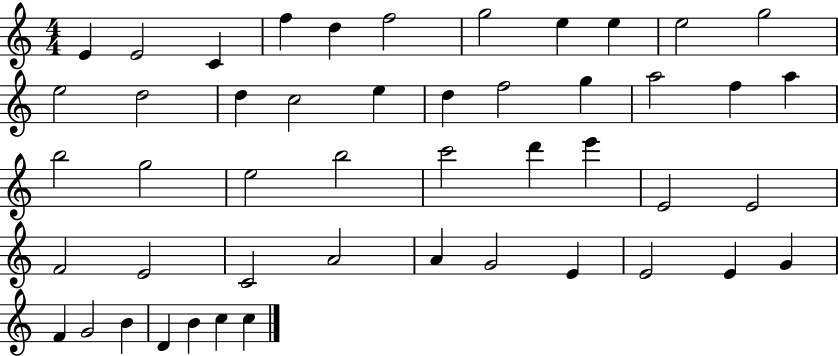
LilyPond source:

{
  \clef treble
  \numericTimeSignature
  \time 4/4
  \key c \major
  e'4 e'2 c'4 | f''4 d''4 f''2 | g''2 e''4 e''4 | e''2 g''2 | \break e''2 d''2 | d''4 c''2 e''4 | d''4 f''2 g''4 | a''2 f''4 a''4 | \break b''2 g''2 | e''2 b''2 | c'''2 d'''4 e'''4 | e'2 e'2 | \break f'2 e'2 | c'2 a'2 | a'4 g'2 e'4 | e'2 e'4 g'4 | \break f'4 g'2 b'4 | d'4 b'4 c''4 c''4 | \bar "|."
}